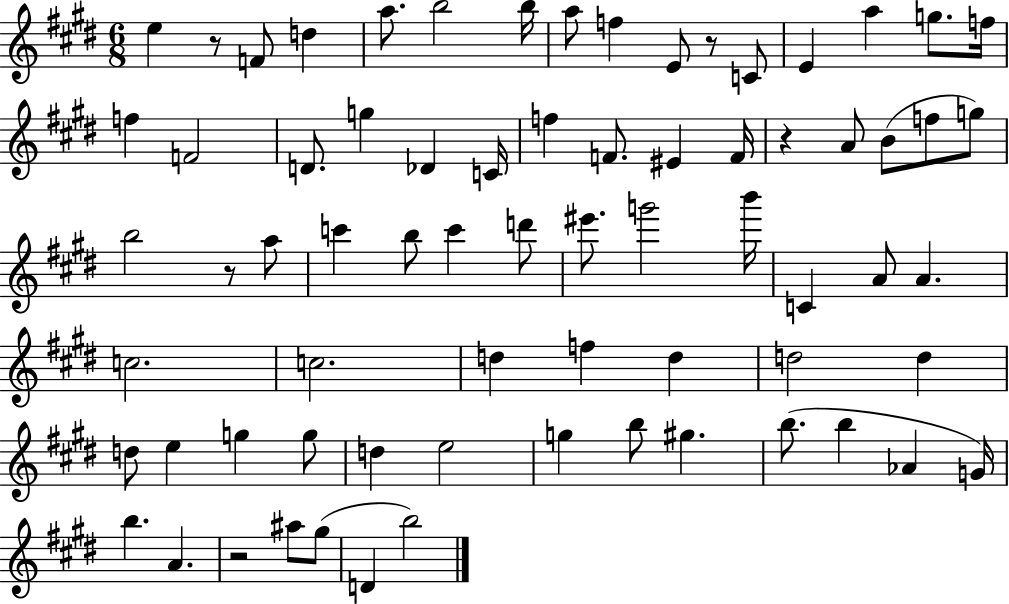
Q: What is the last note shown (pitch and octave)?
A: B5